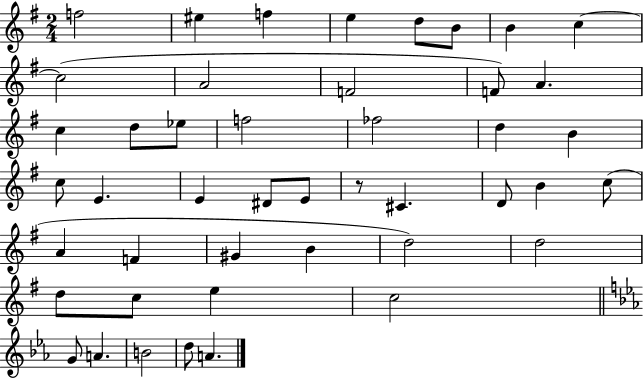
X:1
T:
M:2/4
L:1/8
K:G
=f4 | ^e2 =f2 | e2 d B | B2 c2- |
(c4 | A4 | =F4 | =F) A3 |
c2 d _e | =f4 | _f4 | d2 B2 |
c E3 | E2 ^D E | z ^C3 | D B2 (c |
A2 =F2 | ^G2 B2 | d4) | d4 |
d c e2 | c4 ||
K:Eb
G =A3 | =B4 | d =A3 |]